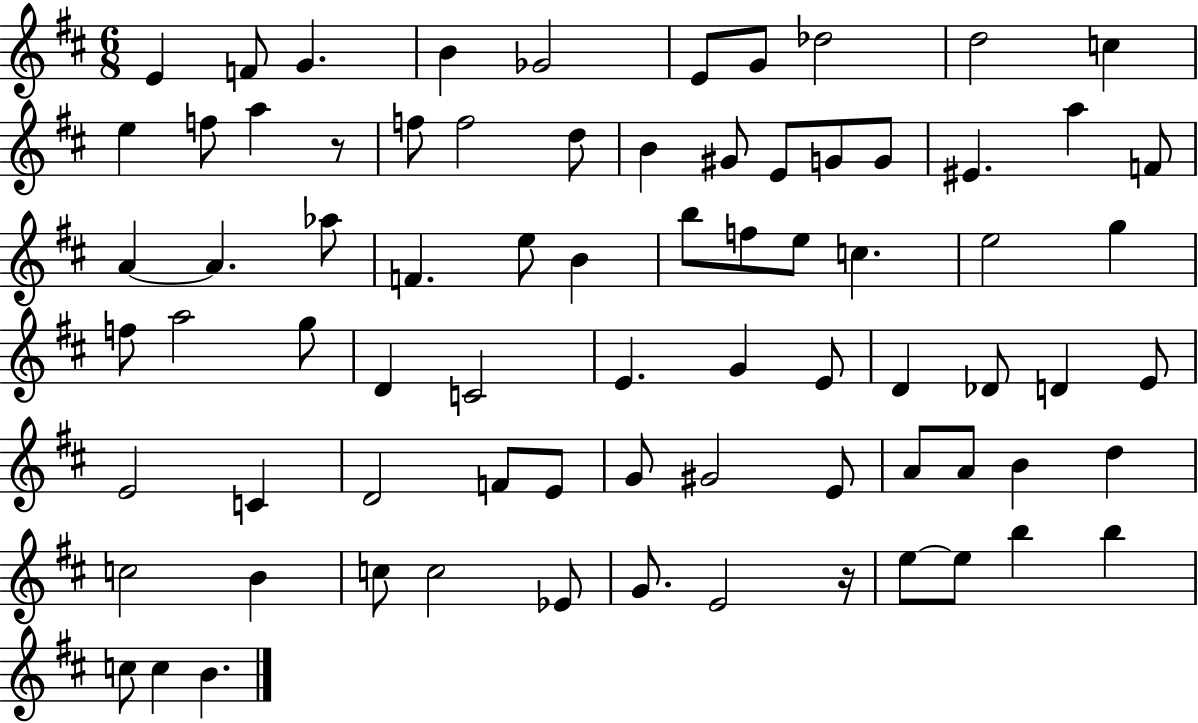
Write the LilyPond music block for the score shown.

{
  \clef treble
  \numericTimeSignature
  \time 6/8
  \key d \major
  e'4 f'8 g'4. | b'4 ges'2 | e'8 g'8 des''2 | d''2 c''4 | \break e''4 f''8 a''4 r8 | f''8 f''2 d''8 | b'4 gis'8 e'8 g'8 g'8 | eis'4. a''4 f'8 | \break a'4~ a'4. aes''8 | f'4. e''8 b'4 | b''8 f''8 e''8 c''4. | e''2 g''4 | \break f''8 a''2 g''8 | d'4 c'2 | e'4. g'4 e'8 | d'4 des'8 d'4 e'8 | \break e'2 c'4 | d'2 f'8 e'8 | g'8 gis'2 e'8 | a'8 a'8 b'4 d''4 | \break c''2 b'4 | c''8 c''2 ees'8 | g'8. e'2 r16 | e''8~ e''8 b''4 b''4 | \break c''8 c''4 b'4. | \bar "|."
}